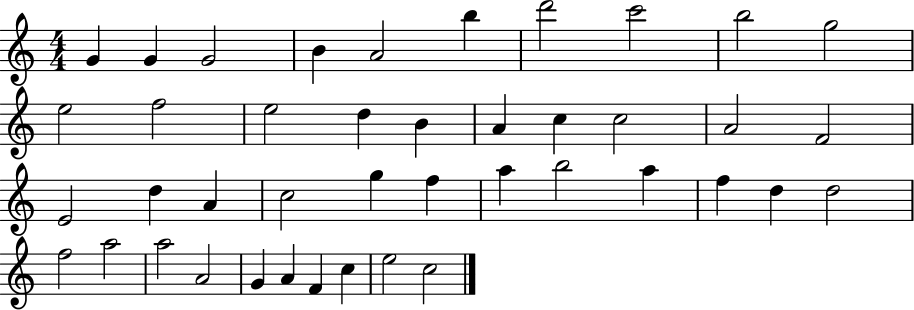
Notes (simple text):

G4/q G4/q G4/h B4/q A4/h B5/q D6/h C6/h B5/h G5/h E5/h F5/h E5/h D5/q B4/q A4/q C5/q C5/h A4/h F4/h E4/h D5/q A4/q C5/h G5/q F5/q A5/q B5/h A5/q F5/q D5/q D5/h F5/h A5/h A5/h A4/h G4/q A4/q F4/q C5/q E5/h C5/h